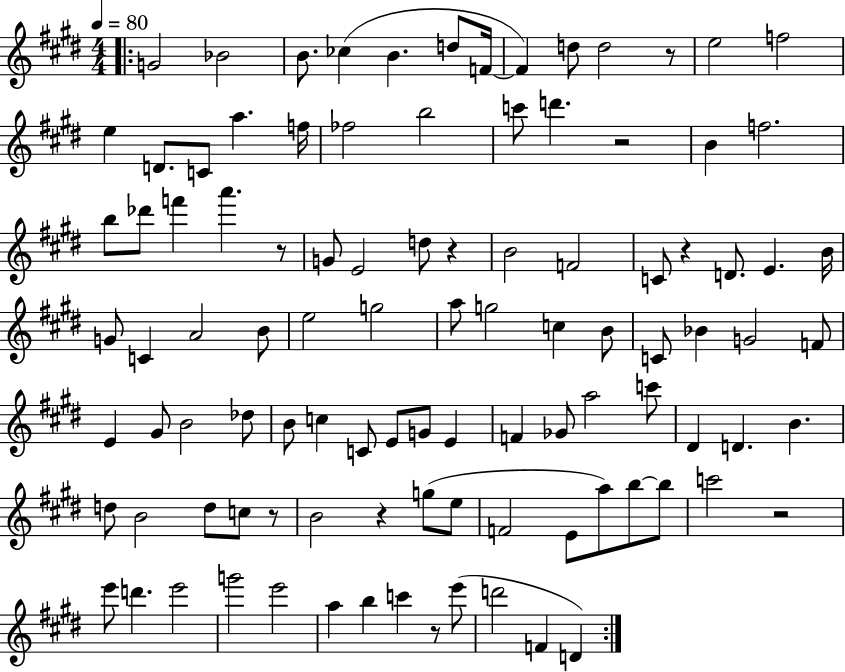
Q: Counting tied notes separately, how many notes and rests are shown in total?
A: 101